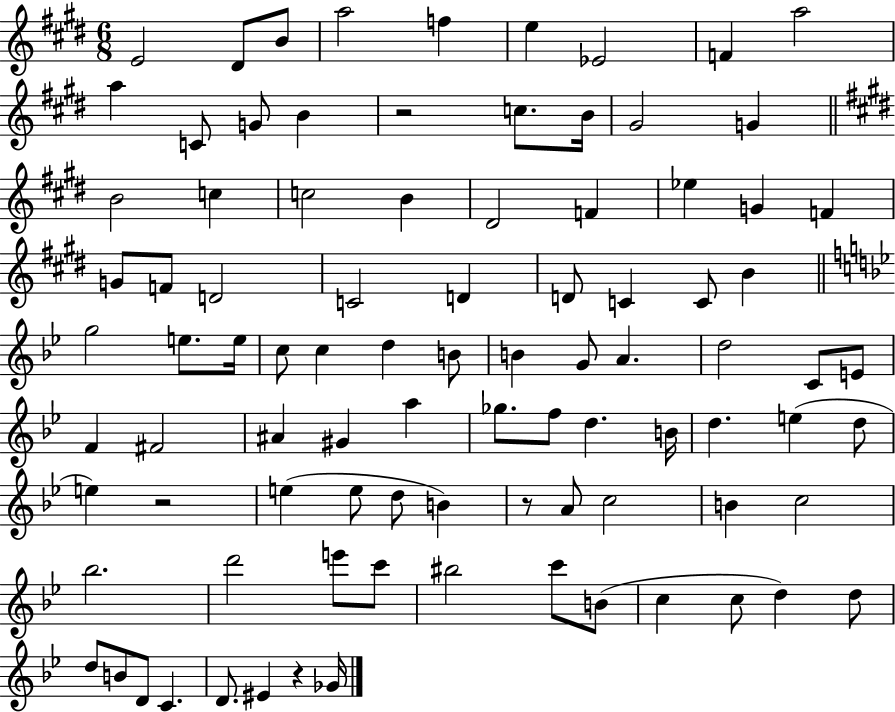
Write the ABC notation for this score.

X:1
T:
M:6/8
L:1/8
K:E
E4 D B | a4 =f2 | e2 _E4 | =F2 a4 |
a2 =C =G B2 | z4 =c3/2 B/2 | G4 =G2 ||
K:E
B4 =c2 | =c4 B2 | D4 =F2 | _e2 =G2 =F2 |
=G =F =D4 | =C4 =D2 | =D =C2 =C B2 ||
K:Bb
g4 =e3/2 =e/2 | c c2 d2 =B | =B2 G A3 | d4 C =E |
F2 ^F4 | ^A2 ^G2 =a2 | _g3/2 f d3 =B/2 | d3 (=e2 d |
=e2) z4 | (=e2 =e d =B2) | z A c4 | =B2 c4 |
b6 | d'4 =e' c' | ^b4 c' (=B | c2 c d2) d |
d =B D C3 | D3/2 ^E2 z2 _G/2 |]